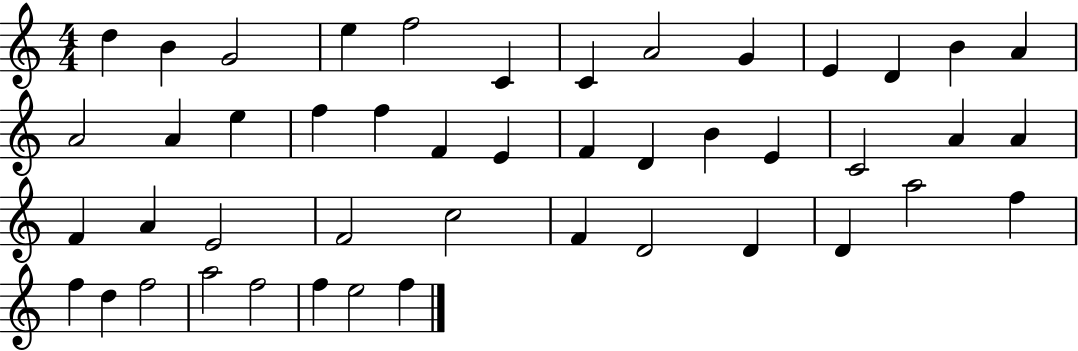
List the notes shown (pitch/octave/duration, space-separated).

D5/q B4/q G4/h E5/q F5/h C4/q C4/q A4/h G4/q E4/q D4/q B4/q A4/q A4/h A4/q E5/q F5/q F5/q F4/q E4/q F4/q D4/q B4/q E4/q C4/h A4/q A4/q F4/q A4/q E4/h F4/h C5/h F4/q D4/h D4/q D4/q A5/h F5/q F5/q D5/q F5/h A5/h F5/h F5/q E5/h F5/q